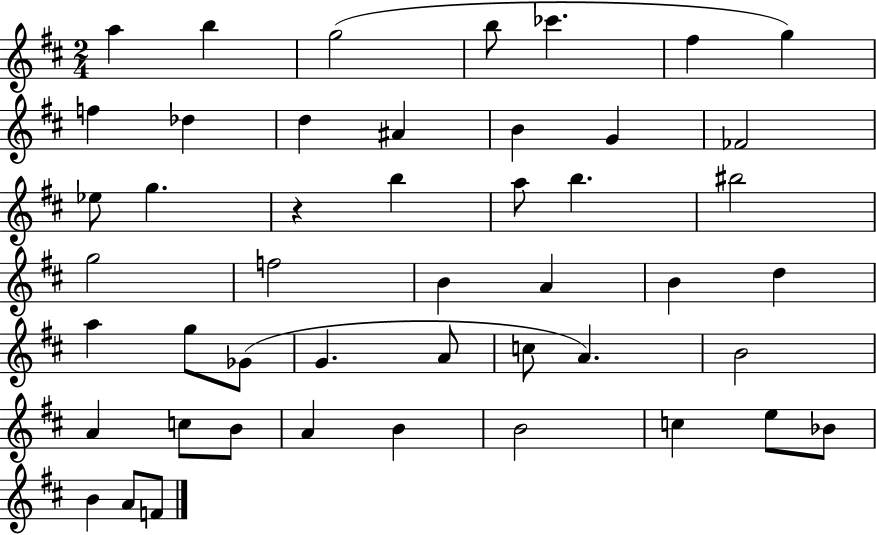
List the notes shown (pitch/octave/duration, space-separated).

A5/q B5/q G5/h B5/e Cb6/q. F#5/q G5/q F5/q Db5/q D5/q A#4/q B4/q G4/q Fb4/h Eb5/e G5/q. R/q B5/q A5/e B5/q. B#5/h G5/h F5/h B4/q A4/q B4/q D5/q A5/q G5/e Gb4/e G4/q. A4/e C5/e A4/q. B4/h A4/q C5/e B4/e A4/q B4/q B4/h C5/q E5/e Bb4/e B4/q A4/e F4/e